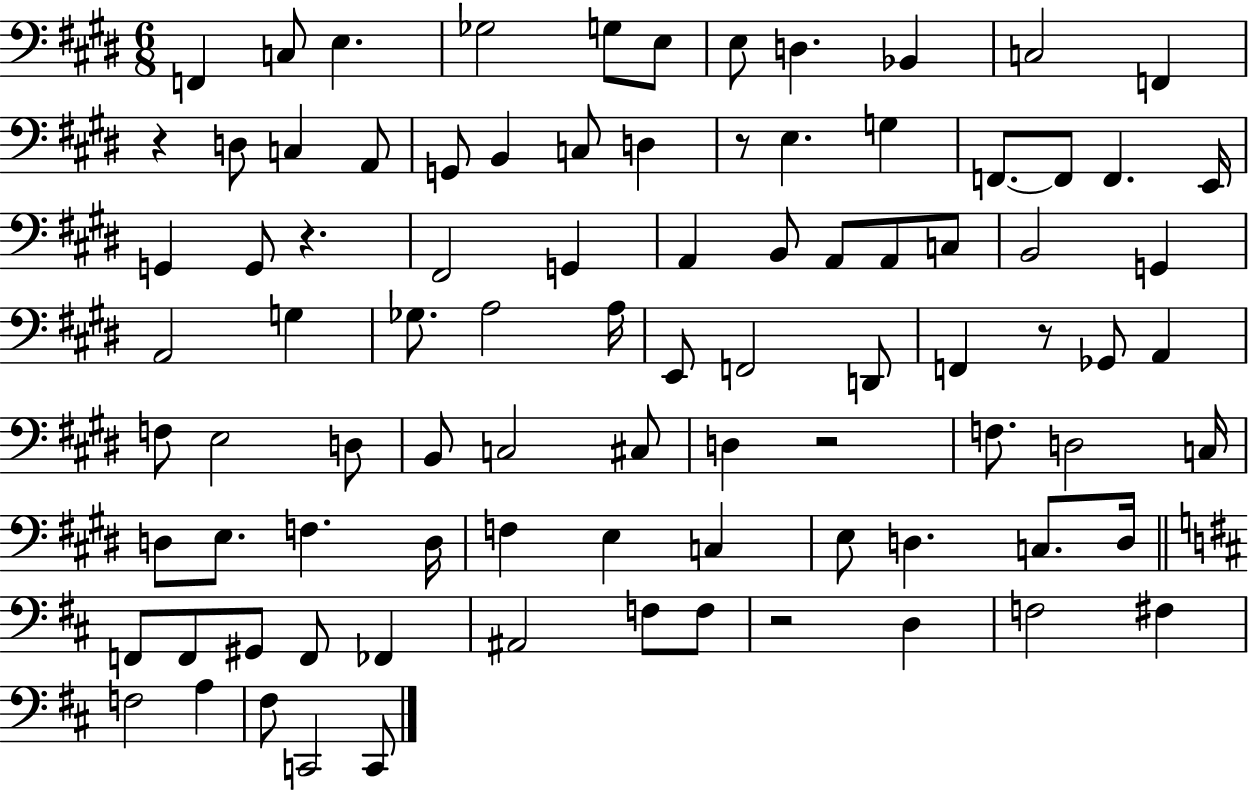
X:1
T:
M:6/8
L:1/8
K:E clef=bass
=F,,2 =C, E,3 | _G,4 =G, E, | E, =D,3 _B,,2 | =C,4 =F,,2 |
z2 =D, =C,2 A,, | =G,, B,,2 =C, =D,2 | z E,3 =G,2 | =F,,3/2- =F,, =F,,3 E,,/2 |
=G,,2 =G,, z3 | F,,4 =G,,2 | A,,2 B,, A,, A,, =C, | B,,4 =G,,2 |
A,,4 =G,2 | _G,3/2 A,4 A,/2 | E,, =F,,4 =D,, | =F,,2 z _G,, A,,2 |
=F, E,4 =D, | B,, =C,4 ^C, | =D,2 z4 | =F,3/2 =D,4 =C,/2 |
=D, E,3/2 =F,3 =D,/2 | =F,2 E,2 =C,2 | E, =D,3 =C,3/2 =D,/2 ||
K:D clef=bass
=F,, =F,, ^G,, =F,, _F,,2 | ^A,,4 =F, =F, | z4 D,2 | =F,4 ^F,2 |
=F,4 A,2 | F, =C,,4 =C,, |]